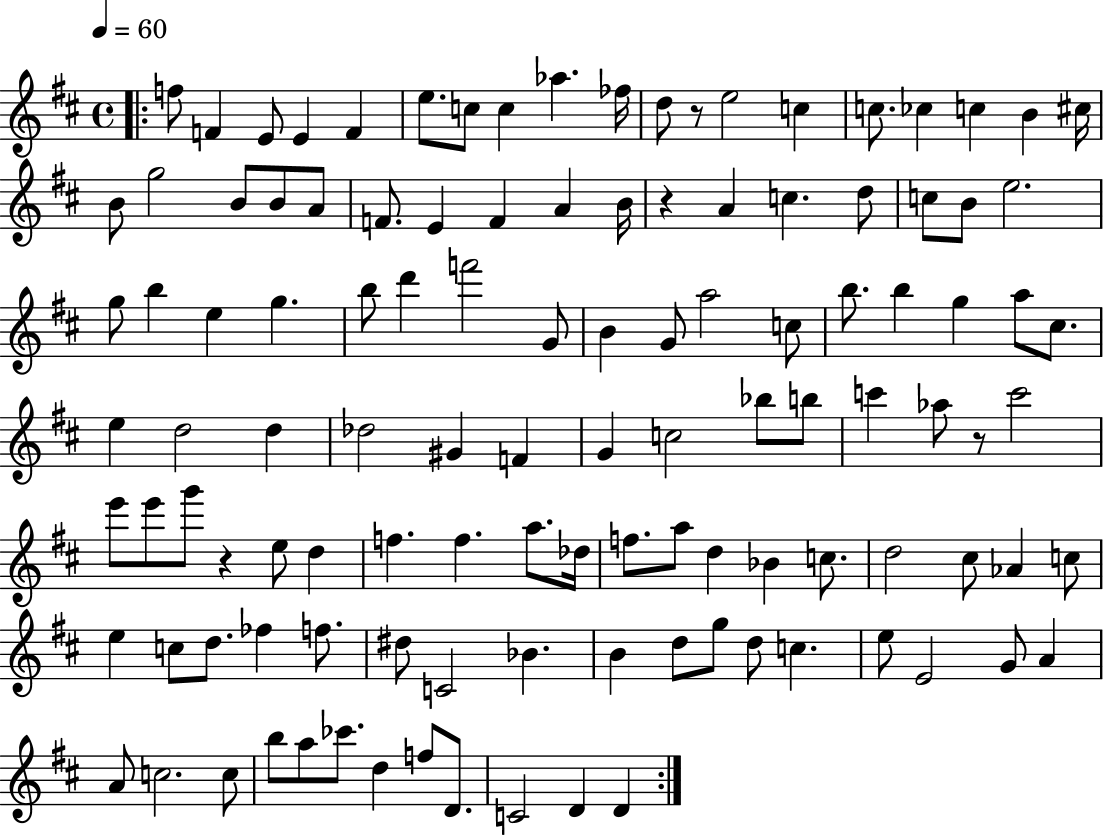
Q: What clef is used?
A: treble